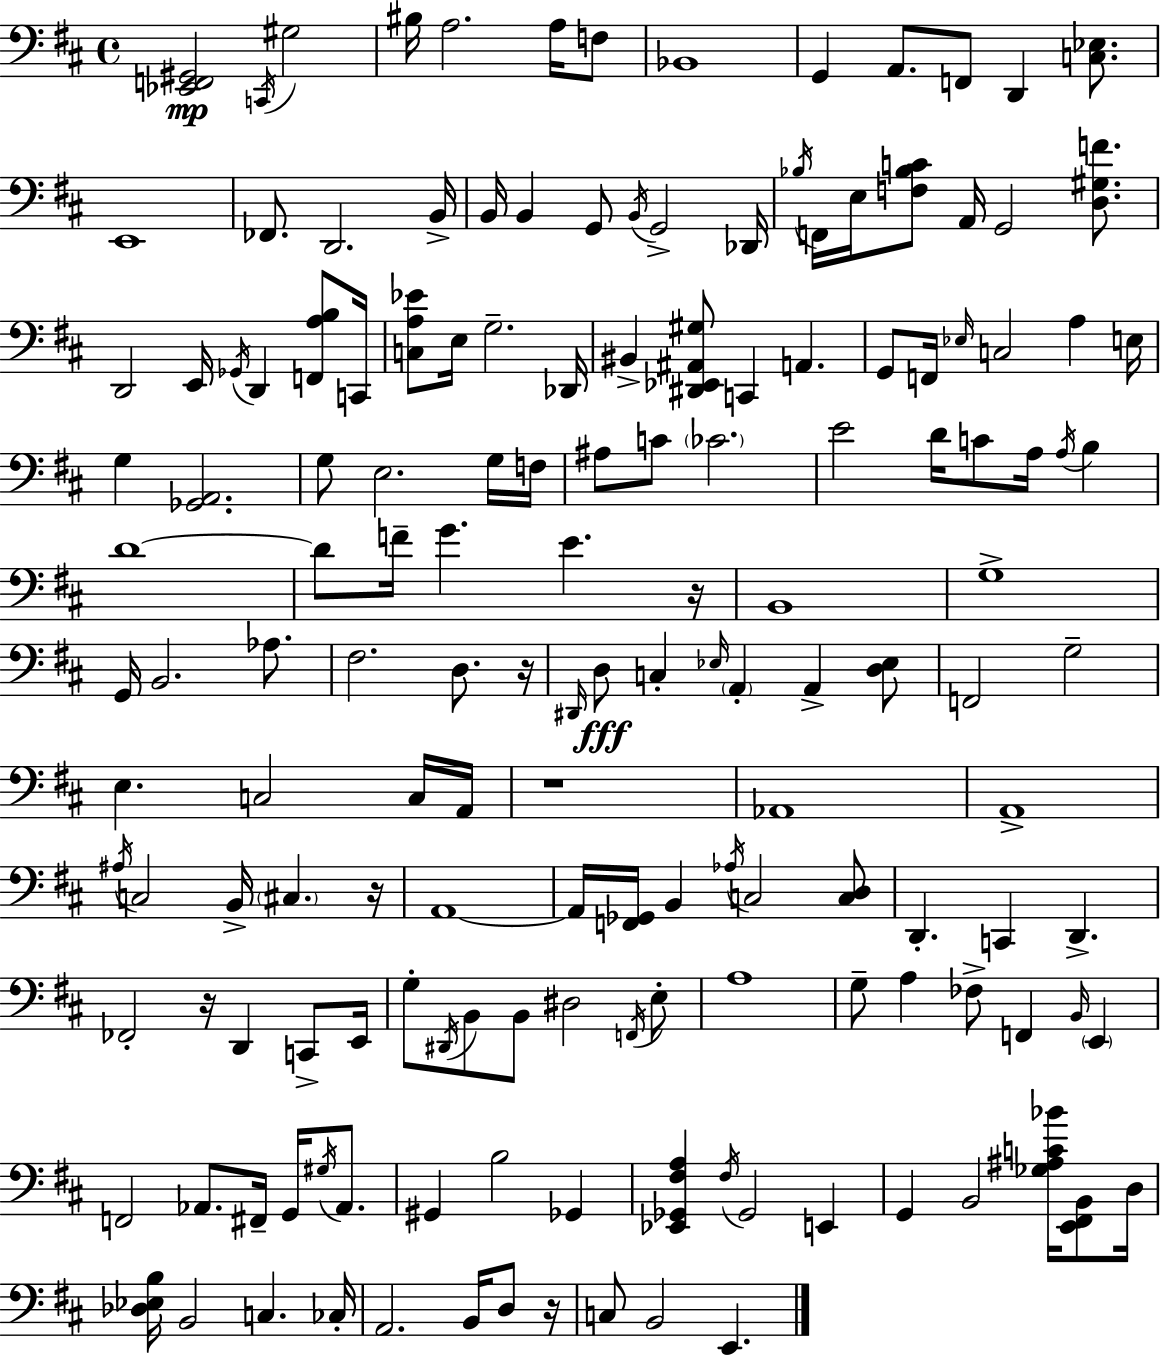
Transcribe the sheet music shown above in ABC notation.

X:1
T:
M:C
L:1/8
K:D clef=bass
!mp![_E,,=F,,^G,,]4 {/=C,,/2} ^G,4 | ^B,/2 A,6 A,/2 =F, | _B,,8 | G,,2 A,,3/2 =F,, D,,2 [=C,_E,]3/2 |
E,,8 | _F,,3/2 D,,6 !accent!B,,/2 | B,,/2 B,,2 G,, {/B,,/2} !accent!G,,4 _D,,/2 | {/_B,/2} =F,,/2 E,/2 [=F,_B,=C] A,,/2 G,,4 [D,^G,=F]3/2 |
D,,4 E,,/2 {/_G,,/2} D,,2 [=F,,A,B,] =C,,/2 | [=C,A,_E] =E,/2 !tenuto!G,6 _D,,/2 | !accent!^B,,2 [^D,,_E,,^A,,^G,] =C,,2 =A,,3 | G,, =F,,/2 {_E,/2} =C,4 A,2 =E,/2 |
G,2 [_G,,A,,]6 | G, E,6 G,/2 =F,/2 | ^A, =C _C6 | E4 D/2 =C A,/2 {/A,/2} B,2 |
D8- | D !tenuto!=F/2 G3 E3 z/2 | B,,8 | !accent!G,8 |
G,,/2 B,,6 _A,3/2 | F,6 D,3/2 z/2 | {^D,,/2} !fff!=D, .=C,2 {_E,/2} .A,,2 !accent!A,,2 [=D,_E,] | =F,,4 !tenuto!G,4 |
E,3 =C,4 =C,/2 A,,/2 | z8 | _A,,8 | !accent!A,,8 |
{/^A,/2} =C,4 !accent!B,,/2 ^C,3 z/2 | A,,8- | A,,/2 [=F,,_G,,]/2 B,,2 {/_A,/2} =C,4 [=C,D,] | .D,,3 =C,,2 !accent!D,,3 |
._F,,4 z/2 D,,2 !accent!=C,, E,,/2 | .G, {/^D,,/2} B,, B,, ^D,4 {/=F,,/2} .E, | A,8 | !tenuto!G, A,2 !accent!_F, =F,,2 {B,,/2} E,,2 |
=F,,4 _A,,3/2 !tenuto!^F,,/2 G,,/2 {/^G,/2} _A,,3/2 | ^G,,2 B,4 _G,,2 | [_E,,_G,,F,A,]2 {/F,/2} _G,,4 =E,,2 | G,,2 B,,4 [_G,^A,=C_B]/2 [E,,F,,=B,,] D,/2 |
[_D,_E,B,]/2 B,,4 =C,3 ._C,/2 | A,,6 B,,/2 D, z/2 | =C, B,,4 E,,3 |]